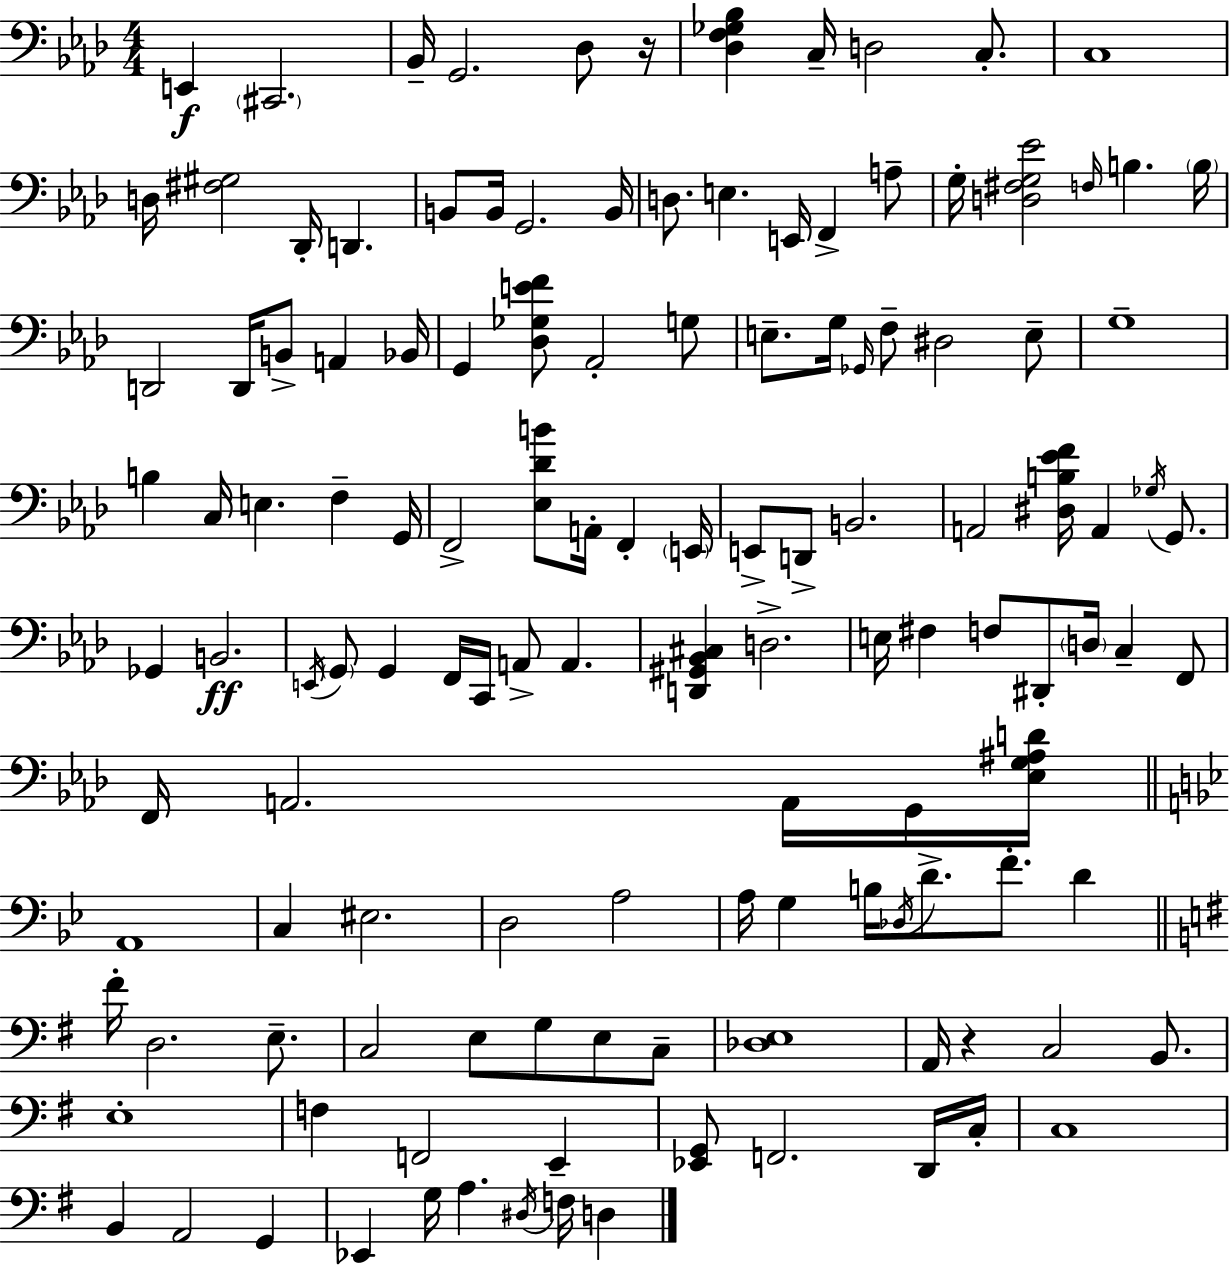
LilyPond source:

{
  \clef bass
  \numericTimeSignature
  \time 4/4
  \key aes \major
  e,4\f \parenthesize cis,2. | bes,16-- g,2. des8 r16 | <des f ges bes>4 c16-- d2 c8.-. | c1 | \break d16 <fis gis>2 des,16-. d,4. | b,8 b,16 g,2. b,16 | d8. e4. e,16 f,4-> a8-- | g16-. <d fis g ees'>2 \grace { f16 } b4. \parenthesize b16 | \break d,2 d,16 b,8-> a,4 bes,16 | g,4 <des ges e' f'>8 aes,2-. g8 | e8.-- g16 \grace { ges,16 } f8-- dis2 e8-- | g1-- | \break b4 c16 e4. f4-- g,16 | f,2-> <ees des' b'>8 a,16-. f,4-. \parenthesize e,16 | e,8-> d,8-> b,2. | a,2 <dis b ees' f'>16 a,4 \acciaccatura { ges16 } g,8. | \break ges,4 b,2.\ff | \acciaccatura { e,16 } \parenthesize g,8 g,4 f,16 c,16 a,8-> a,4. | <d, gis, bes, cis>4 d2.-> | e16 fis4 f8 dis,8-. \parenthesize d16 c4-- f,8 | \break f,16 a,2. a,16 g,16 <ees g ais d'>16 | \bar "||" \break \key bes \major a,1 | c4 eis2. | d2 a2 | a16 g4 b16 \acciaccatura { des16 } d'8.-> f'8.-. d'4 | \break \bar "||" \break \key e \minor fis'16-. d2. e8.-- | c2 e8 g8 e8 c8-- | <des e>1 | a,16 r4 c2 b,8. | \break e1-. | f4 f,2 e,4-- | <ees, g,>8 f,2. d,16 c16-. | c1 | \break b,4 a,2 g,4 | ees,4 g16 a4. \acciaccatura { dis16 } f16 d4 | \bar "|."
}